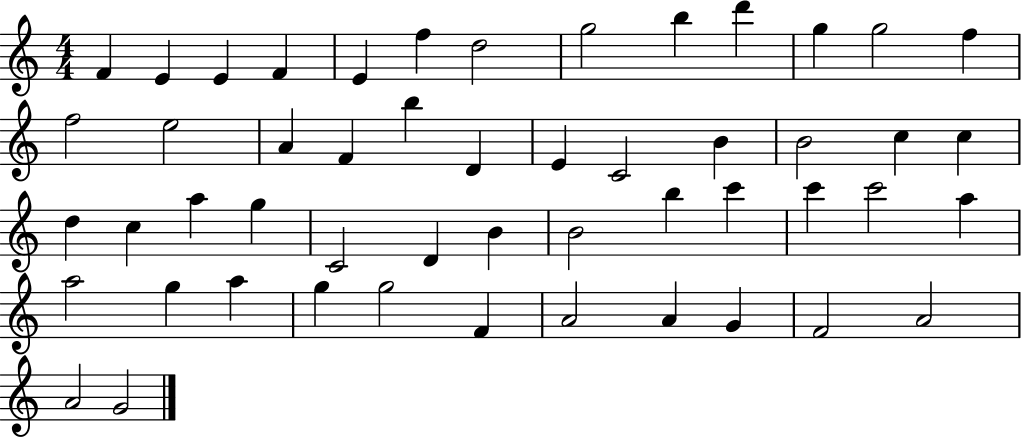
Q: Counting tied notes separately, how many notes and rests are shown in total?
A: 51